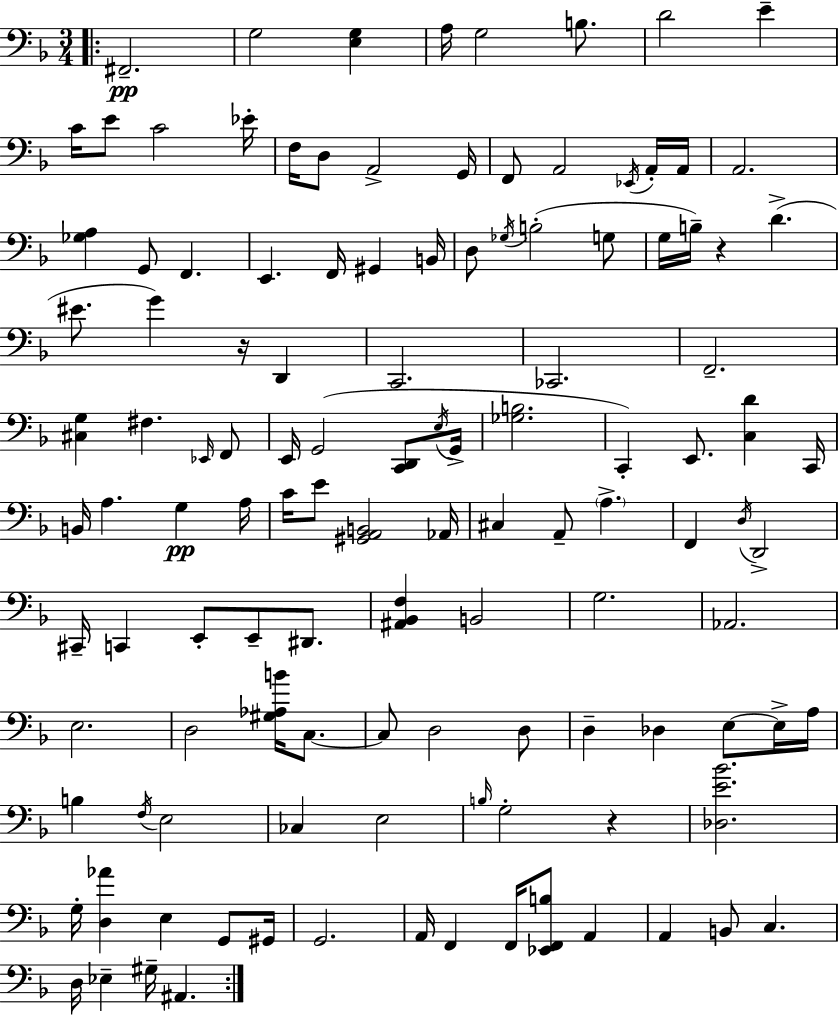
{
  \clef bass
  \numericTimeSignature
  \time 3/4
  \key d \minor
  \repeat volta 2 { \bar ".|:" fis,2.--\pp | g2 <e g>4 | a16 g2 b8. | d'2 e'4-- | \break c'16 e'8 c'2 ees'16-. | f16 d8 a,2-> g,16 | f,8 a,2 \acciaccatura { ees,16 } a,16-. a,16 | a,2. | \break <ges a>4 g,8 f,4. | e,4. f,16 gis,4 b,16 | d8 \acciaccatura { ges16 } b2-.( g8 | g16 b16--) r4 d'4.->( | \break eis'8. g'4) r16 d,4 | c,2. | ces,2. | f,2.-- | \break <cis g>4 fis4. \grace { ees,16 } f,8 | e,16 g,2( <c, d,>8 \acciaccatura { e16 } g,16-> | <ges b>2. | c,4-.) e,8. <c d'>4 c,16 | \break b,16 a4. g4\pp a16 | c'16 e'8 <gis, a, b,>2 aes,16 | cis4 a,8-- \parenthesize a4.-> | f,4 \acciaccatura { d16 } d,2-> | \break cis,16-- c,4 e,8-. e,8-- dis,8. | <ais, bes, f>4 b,2 | g2. | aes,2. | \break e2. | d2 <gis aes b'>16 c8.~ | c8 d2 d8 | d4-- des4 e8~ e16-> a16 | \break b4 \acciaccatura { f16 } e2 | ces4 e2 | \grace { b16 } g2-. r4 | <des e' bes'>2. | \break g16-. <d aes'>4 e4 g,8 gis,16 | g,2. | a,16 f,4 f,16 <ees, f, b>8 a,4 | a,4 b,8 c4. | \break d16 ees4-- gis16-- ais,4. | }
}